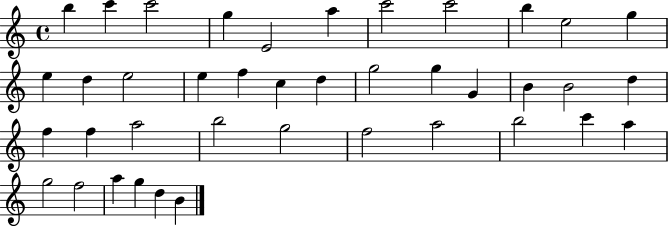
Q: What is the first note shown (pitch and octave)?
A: B5